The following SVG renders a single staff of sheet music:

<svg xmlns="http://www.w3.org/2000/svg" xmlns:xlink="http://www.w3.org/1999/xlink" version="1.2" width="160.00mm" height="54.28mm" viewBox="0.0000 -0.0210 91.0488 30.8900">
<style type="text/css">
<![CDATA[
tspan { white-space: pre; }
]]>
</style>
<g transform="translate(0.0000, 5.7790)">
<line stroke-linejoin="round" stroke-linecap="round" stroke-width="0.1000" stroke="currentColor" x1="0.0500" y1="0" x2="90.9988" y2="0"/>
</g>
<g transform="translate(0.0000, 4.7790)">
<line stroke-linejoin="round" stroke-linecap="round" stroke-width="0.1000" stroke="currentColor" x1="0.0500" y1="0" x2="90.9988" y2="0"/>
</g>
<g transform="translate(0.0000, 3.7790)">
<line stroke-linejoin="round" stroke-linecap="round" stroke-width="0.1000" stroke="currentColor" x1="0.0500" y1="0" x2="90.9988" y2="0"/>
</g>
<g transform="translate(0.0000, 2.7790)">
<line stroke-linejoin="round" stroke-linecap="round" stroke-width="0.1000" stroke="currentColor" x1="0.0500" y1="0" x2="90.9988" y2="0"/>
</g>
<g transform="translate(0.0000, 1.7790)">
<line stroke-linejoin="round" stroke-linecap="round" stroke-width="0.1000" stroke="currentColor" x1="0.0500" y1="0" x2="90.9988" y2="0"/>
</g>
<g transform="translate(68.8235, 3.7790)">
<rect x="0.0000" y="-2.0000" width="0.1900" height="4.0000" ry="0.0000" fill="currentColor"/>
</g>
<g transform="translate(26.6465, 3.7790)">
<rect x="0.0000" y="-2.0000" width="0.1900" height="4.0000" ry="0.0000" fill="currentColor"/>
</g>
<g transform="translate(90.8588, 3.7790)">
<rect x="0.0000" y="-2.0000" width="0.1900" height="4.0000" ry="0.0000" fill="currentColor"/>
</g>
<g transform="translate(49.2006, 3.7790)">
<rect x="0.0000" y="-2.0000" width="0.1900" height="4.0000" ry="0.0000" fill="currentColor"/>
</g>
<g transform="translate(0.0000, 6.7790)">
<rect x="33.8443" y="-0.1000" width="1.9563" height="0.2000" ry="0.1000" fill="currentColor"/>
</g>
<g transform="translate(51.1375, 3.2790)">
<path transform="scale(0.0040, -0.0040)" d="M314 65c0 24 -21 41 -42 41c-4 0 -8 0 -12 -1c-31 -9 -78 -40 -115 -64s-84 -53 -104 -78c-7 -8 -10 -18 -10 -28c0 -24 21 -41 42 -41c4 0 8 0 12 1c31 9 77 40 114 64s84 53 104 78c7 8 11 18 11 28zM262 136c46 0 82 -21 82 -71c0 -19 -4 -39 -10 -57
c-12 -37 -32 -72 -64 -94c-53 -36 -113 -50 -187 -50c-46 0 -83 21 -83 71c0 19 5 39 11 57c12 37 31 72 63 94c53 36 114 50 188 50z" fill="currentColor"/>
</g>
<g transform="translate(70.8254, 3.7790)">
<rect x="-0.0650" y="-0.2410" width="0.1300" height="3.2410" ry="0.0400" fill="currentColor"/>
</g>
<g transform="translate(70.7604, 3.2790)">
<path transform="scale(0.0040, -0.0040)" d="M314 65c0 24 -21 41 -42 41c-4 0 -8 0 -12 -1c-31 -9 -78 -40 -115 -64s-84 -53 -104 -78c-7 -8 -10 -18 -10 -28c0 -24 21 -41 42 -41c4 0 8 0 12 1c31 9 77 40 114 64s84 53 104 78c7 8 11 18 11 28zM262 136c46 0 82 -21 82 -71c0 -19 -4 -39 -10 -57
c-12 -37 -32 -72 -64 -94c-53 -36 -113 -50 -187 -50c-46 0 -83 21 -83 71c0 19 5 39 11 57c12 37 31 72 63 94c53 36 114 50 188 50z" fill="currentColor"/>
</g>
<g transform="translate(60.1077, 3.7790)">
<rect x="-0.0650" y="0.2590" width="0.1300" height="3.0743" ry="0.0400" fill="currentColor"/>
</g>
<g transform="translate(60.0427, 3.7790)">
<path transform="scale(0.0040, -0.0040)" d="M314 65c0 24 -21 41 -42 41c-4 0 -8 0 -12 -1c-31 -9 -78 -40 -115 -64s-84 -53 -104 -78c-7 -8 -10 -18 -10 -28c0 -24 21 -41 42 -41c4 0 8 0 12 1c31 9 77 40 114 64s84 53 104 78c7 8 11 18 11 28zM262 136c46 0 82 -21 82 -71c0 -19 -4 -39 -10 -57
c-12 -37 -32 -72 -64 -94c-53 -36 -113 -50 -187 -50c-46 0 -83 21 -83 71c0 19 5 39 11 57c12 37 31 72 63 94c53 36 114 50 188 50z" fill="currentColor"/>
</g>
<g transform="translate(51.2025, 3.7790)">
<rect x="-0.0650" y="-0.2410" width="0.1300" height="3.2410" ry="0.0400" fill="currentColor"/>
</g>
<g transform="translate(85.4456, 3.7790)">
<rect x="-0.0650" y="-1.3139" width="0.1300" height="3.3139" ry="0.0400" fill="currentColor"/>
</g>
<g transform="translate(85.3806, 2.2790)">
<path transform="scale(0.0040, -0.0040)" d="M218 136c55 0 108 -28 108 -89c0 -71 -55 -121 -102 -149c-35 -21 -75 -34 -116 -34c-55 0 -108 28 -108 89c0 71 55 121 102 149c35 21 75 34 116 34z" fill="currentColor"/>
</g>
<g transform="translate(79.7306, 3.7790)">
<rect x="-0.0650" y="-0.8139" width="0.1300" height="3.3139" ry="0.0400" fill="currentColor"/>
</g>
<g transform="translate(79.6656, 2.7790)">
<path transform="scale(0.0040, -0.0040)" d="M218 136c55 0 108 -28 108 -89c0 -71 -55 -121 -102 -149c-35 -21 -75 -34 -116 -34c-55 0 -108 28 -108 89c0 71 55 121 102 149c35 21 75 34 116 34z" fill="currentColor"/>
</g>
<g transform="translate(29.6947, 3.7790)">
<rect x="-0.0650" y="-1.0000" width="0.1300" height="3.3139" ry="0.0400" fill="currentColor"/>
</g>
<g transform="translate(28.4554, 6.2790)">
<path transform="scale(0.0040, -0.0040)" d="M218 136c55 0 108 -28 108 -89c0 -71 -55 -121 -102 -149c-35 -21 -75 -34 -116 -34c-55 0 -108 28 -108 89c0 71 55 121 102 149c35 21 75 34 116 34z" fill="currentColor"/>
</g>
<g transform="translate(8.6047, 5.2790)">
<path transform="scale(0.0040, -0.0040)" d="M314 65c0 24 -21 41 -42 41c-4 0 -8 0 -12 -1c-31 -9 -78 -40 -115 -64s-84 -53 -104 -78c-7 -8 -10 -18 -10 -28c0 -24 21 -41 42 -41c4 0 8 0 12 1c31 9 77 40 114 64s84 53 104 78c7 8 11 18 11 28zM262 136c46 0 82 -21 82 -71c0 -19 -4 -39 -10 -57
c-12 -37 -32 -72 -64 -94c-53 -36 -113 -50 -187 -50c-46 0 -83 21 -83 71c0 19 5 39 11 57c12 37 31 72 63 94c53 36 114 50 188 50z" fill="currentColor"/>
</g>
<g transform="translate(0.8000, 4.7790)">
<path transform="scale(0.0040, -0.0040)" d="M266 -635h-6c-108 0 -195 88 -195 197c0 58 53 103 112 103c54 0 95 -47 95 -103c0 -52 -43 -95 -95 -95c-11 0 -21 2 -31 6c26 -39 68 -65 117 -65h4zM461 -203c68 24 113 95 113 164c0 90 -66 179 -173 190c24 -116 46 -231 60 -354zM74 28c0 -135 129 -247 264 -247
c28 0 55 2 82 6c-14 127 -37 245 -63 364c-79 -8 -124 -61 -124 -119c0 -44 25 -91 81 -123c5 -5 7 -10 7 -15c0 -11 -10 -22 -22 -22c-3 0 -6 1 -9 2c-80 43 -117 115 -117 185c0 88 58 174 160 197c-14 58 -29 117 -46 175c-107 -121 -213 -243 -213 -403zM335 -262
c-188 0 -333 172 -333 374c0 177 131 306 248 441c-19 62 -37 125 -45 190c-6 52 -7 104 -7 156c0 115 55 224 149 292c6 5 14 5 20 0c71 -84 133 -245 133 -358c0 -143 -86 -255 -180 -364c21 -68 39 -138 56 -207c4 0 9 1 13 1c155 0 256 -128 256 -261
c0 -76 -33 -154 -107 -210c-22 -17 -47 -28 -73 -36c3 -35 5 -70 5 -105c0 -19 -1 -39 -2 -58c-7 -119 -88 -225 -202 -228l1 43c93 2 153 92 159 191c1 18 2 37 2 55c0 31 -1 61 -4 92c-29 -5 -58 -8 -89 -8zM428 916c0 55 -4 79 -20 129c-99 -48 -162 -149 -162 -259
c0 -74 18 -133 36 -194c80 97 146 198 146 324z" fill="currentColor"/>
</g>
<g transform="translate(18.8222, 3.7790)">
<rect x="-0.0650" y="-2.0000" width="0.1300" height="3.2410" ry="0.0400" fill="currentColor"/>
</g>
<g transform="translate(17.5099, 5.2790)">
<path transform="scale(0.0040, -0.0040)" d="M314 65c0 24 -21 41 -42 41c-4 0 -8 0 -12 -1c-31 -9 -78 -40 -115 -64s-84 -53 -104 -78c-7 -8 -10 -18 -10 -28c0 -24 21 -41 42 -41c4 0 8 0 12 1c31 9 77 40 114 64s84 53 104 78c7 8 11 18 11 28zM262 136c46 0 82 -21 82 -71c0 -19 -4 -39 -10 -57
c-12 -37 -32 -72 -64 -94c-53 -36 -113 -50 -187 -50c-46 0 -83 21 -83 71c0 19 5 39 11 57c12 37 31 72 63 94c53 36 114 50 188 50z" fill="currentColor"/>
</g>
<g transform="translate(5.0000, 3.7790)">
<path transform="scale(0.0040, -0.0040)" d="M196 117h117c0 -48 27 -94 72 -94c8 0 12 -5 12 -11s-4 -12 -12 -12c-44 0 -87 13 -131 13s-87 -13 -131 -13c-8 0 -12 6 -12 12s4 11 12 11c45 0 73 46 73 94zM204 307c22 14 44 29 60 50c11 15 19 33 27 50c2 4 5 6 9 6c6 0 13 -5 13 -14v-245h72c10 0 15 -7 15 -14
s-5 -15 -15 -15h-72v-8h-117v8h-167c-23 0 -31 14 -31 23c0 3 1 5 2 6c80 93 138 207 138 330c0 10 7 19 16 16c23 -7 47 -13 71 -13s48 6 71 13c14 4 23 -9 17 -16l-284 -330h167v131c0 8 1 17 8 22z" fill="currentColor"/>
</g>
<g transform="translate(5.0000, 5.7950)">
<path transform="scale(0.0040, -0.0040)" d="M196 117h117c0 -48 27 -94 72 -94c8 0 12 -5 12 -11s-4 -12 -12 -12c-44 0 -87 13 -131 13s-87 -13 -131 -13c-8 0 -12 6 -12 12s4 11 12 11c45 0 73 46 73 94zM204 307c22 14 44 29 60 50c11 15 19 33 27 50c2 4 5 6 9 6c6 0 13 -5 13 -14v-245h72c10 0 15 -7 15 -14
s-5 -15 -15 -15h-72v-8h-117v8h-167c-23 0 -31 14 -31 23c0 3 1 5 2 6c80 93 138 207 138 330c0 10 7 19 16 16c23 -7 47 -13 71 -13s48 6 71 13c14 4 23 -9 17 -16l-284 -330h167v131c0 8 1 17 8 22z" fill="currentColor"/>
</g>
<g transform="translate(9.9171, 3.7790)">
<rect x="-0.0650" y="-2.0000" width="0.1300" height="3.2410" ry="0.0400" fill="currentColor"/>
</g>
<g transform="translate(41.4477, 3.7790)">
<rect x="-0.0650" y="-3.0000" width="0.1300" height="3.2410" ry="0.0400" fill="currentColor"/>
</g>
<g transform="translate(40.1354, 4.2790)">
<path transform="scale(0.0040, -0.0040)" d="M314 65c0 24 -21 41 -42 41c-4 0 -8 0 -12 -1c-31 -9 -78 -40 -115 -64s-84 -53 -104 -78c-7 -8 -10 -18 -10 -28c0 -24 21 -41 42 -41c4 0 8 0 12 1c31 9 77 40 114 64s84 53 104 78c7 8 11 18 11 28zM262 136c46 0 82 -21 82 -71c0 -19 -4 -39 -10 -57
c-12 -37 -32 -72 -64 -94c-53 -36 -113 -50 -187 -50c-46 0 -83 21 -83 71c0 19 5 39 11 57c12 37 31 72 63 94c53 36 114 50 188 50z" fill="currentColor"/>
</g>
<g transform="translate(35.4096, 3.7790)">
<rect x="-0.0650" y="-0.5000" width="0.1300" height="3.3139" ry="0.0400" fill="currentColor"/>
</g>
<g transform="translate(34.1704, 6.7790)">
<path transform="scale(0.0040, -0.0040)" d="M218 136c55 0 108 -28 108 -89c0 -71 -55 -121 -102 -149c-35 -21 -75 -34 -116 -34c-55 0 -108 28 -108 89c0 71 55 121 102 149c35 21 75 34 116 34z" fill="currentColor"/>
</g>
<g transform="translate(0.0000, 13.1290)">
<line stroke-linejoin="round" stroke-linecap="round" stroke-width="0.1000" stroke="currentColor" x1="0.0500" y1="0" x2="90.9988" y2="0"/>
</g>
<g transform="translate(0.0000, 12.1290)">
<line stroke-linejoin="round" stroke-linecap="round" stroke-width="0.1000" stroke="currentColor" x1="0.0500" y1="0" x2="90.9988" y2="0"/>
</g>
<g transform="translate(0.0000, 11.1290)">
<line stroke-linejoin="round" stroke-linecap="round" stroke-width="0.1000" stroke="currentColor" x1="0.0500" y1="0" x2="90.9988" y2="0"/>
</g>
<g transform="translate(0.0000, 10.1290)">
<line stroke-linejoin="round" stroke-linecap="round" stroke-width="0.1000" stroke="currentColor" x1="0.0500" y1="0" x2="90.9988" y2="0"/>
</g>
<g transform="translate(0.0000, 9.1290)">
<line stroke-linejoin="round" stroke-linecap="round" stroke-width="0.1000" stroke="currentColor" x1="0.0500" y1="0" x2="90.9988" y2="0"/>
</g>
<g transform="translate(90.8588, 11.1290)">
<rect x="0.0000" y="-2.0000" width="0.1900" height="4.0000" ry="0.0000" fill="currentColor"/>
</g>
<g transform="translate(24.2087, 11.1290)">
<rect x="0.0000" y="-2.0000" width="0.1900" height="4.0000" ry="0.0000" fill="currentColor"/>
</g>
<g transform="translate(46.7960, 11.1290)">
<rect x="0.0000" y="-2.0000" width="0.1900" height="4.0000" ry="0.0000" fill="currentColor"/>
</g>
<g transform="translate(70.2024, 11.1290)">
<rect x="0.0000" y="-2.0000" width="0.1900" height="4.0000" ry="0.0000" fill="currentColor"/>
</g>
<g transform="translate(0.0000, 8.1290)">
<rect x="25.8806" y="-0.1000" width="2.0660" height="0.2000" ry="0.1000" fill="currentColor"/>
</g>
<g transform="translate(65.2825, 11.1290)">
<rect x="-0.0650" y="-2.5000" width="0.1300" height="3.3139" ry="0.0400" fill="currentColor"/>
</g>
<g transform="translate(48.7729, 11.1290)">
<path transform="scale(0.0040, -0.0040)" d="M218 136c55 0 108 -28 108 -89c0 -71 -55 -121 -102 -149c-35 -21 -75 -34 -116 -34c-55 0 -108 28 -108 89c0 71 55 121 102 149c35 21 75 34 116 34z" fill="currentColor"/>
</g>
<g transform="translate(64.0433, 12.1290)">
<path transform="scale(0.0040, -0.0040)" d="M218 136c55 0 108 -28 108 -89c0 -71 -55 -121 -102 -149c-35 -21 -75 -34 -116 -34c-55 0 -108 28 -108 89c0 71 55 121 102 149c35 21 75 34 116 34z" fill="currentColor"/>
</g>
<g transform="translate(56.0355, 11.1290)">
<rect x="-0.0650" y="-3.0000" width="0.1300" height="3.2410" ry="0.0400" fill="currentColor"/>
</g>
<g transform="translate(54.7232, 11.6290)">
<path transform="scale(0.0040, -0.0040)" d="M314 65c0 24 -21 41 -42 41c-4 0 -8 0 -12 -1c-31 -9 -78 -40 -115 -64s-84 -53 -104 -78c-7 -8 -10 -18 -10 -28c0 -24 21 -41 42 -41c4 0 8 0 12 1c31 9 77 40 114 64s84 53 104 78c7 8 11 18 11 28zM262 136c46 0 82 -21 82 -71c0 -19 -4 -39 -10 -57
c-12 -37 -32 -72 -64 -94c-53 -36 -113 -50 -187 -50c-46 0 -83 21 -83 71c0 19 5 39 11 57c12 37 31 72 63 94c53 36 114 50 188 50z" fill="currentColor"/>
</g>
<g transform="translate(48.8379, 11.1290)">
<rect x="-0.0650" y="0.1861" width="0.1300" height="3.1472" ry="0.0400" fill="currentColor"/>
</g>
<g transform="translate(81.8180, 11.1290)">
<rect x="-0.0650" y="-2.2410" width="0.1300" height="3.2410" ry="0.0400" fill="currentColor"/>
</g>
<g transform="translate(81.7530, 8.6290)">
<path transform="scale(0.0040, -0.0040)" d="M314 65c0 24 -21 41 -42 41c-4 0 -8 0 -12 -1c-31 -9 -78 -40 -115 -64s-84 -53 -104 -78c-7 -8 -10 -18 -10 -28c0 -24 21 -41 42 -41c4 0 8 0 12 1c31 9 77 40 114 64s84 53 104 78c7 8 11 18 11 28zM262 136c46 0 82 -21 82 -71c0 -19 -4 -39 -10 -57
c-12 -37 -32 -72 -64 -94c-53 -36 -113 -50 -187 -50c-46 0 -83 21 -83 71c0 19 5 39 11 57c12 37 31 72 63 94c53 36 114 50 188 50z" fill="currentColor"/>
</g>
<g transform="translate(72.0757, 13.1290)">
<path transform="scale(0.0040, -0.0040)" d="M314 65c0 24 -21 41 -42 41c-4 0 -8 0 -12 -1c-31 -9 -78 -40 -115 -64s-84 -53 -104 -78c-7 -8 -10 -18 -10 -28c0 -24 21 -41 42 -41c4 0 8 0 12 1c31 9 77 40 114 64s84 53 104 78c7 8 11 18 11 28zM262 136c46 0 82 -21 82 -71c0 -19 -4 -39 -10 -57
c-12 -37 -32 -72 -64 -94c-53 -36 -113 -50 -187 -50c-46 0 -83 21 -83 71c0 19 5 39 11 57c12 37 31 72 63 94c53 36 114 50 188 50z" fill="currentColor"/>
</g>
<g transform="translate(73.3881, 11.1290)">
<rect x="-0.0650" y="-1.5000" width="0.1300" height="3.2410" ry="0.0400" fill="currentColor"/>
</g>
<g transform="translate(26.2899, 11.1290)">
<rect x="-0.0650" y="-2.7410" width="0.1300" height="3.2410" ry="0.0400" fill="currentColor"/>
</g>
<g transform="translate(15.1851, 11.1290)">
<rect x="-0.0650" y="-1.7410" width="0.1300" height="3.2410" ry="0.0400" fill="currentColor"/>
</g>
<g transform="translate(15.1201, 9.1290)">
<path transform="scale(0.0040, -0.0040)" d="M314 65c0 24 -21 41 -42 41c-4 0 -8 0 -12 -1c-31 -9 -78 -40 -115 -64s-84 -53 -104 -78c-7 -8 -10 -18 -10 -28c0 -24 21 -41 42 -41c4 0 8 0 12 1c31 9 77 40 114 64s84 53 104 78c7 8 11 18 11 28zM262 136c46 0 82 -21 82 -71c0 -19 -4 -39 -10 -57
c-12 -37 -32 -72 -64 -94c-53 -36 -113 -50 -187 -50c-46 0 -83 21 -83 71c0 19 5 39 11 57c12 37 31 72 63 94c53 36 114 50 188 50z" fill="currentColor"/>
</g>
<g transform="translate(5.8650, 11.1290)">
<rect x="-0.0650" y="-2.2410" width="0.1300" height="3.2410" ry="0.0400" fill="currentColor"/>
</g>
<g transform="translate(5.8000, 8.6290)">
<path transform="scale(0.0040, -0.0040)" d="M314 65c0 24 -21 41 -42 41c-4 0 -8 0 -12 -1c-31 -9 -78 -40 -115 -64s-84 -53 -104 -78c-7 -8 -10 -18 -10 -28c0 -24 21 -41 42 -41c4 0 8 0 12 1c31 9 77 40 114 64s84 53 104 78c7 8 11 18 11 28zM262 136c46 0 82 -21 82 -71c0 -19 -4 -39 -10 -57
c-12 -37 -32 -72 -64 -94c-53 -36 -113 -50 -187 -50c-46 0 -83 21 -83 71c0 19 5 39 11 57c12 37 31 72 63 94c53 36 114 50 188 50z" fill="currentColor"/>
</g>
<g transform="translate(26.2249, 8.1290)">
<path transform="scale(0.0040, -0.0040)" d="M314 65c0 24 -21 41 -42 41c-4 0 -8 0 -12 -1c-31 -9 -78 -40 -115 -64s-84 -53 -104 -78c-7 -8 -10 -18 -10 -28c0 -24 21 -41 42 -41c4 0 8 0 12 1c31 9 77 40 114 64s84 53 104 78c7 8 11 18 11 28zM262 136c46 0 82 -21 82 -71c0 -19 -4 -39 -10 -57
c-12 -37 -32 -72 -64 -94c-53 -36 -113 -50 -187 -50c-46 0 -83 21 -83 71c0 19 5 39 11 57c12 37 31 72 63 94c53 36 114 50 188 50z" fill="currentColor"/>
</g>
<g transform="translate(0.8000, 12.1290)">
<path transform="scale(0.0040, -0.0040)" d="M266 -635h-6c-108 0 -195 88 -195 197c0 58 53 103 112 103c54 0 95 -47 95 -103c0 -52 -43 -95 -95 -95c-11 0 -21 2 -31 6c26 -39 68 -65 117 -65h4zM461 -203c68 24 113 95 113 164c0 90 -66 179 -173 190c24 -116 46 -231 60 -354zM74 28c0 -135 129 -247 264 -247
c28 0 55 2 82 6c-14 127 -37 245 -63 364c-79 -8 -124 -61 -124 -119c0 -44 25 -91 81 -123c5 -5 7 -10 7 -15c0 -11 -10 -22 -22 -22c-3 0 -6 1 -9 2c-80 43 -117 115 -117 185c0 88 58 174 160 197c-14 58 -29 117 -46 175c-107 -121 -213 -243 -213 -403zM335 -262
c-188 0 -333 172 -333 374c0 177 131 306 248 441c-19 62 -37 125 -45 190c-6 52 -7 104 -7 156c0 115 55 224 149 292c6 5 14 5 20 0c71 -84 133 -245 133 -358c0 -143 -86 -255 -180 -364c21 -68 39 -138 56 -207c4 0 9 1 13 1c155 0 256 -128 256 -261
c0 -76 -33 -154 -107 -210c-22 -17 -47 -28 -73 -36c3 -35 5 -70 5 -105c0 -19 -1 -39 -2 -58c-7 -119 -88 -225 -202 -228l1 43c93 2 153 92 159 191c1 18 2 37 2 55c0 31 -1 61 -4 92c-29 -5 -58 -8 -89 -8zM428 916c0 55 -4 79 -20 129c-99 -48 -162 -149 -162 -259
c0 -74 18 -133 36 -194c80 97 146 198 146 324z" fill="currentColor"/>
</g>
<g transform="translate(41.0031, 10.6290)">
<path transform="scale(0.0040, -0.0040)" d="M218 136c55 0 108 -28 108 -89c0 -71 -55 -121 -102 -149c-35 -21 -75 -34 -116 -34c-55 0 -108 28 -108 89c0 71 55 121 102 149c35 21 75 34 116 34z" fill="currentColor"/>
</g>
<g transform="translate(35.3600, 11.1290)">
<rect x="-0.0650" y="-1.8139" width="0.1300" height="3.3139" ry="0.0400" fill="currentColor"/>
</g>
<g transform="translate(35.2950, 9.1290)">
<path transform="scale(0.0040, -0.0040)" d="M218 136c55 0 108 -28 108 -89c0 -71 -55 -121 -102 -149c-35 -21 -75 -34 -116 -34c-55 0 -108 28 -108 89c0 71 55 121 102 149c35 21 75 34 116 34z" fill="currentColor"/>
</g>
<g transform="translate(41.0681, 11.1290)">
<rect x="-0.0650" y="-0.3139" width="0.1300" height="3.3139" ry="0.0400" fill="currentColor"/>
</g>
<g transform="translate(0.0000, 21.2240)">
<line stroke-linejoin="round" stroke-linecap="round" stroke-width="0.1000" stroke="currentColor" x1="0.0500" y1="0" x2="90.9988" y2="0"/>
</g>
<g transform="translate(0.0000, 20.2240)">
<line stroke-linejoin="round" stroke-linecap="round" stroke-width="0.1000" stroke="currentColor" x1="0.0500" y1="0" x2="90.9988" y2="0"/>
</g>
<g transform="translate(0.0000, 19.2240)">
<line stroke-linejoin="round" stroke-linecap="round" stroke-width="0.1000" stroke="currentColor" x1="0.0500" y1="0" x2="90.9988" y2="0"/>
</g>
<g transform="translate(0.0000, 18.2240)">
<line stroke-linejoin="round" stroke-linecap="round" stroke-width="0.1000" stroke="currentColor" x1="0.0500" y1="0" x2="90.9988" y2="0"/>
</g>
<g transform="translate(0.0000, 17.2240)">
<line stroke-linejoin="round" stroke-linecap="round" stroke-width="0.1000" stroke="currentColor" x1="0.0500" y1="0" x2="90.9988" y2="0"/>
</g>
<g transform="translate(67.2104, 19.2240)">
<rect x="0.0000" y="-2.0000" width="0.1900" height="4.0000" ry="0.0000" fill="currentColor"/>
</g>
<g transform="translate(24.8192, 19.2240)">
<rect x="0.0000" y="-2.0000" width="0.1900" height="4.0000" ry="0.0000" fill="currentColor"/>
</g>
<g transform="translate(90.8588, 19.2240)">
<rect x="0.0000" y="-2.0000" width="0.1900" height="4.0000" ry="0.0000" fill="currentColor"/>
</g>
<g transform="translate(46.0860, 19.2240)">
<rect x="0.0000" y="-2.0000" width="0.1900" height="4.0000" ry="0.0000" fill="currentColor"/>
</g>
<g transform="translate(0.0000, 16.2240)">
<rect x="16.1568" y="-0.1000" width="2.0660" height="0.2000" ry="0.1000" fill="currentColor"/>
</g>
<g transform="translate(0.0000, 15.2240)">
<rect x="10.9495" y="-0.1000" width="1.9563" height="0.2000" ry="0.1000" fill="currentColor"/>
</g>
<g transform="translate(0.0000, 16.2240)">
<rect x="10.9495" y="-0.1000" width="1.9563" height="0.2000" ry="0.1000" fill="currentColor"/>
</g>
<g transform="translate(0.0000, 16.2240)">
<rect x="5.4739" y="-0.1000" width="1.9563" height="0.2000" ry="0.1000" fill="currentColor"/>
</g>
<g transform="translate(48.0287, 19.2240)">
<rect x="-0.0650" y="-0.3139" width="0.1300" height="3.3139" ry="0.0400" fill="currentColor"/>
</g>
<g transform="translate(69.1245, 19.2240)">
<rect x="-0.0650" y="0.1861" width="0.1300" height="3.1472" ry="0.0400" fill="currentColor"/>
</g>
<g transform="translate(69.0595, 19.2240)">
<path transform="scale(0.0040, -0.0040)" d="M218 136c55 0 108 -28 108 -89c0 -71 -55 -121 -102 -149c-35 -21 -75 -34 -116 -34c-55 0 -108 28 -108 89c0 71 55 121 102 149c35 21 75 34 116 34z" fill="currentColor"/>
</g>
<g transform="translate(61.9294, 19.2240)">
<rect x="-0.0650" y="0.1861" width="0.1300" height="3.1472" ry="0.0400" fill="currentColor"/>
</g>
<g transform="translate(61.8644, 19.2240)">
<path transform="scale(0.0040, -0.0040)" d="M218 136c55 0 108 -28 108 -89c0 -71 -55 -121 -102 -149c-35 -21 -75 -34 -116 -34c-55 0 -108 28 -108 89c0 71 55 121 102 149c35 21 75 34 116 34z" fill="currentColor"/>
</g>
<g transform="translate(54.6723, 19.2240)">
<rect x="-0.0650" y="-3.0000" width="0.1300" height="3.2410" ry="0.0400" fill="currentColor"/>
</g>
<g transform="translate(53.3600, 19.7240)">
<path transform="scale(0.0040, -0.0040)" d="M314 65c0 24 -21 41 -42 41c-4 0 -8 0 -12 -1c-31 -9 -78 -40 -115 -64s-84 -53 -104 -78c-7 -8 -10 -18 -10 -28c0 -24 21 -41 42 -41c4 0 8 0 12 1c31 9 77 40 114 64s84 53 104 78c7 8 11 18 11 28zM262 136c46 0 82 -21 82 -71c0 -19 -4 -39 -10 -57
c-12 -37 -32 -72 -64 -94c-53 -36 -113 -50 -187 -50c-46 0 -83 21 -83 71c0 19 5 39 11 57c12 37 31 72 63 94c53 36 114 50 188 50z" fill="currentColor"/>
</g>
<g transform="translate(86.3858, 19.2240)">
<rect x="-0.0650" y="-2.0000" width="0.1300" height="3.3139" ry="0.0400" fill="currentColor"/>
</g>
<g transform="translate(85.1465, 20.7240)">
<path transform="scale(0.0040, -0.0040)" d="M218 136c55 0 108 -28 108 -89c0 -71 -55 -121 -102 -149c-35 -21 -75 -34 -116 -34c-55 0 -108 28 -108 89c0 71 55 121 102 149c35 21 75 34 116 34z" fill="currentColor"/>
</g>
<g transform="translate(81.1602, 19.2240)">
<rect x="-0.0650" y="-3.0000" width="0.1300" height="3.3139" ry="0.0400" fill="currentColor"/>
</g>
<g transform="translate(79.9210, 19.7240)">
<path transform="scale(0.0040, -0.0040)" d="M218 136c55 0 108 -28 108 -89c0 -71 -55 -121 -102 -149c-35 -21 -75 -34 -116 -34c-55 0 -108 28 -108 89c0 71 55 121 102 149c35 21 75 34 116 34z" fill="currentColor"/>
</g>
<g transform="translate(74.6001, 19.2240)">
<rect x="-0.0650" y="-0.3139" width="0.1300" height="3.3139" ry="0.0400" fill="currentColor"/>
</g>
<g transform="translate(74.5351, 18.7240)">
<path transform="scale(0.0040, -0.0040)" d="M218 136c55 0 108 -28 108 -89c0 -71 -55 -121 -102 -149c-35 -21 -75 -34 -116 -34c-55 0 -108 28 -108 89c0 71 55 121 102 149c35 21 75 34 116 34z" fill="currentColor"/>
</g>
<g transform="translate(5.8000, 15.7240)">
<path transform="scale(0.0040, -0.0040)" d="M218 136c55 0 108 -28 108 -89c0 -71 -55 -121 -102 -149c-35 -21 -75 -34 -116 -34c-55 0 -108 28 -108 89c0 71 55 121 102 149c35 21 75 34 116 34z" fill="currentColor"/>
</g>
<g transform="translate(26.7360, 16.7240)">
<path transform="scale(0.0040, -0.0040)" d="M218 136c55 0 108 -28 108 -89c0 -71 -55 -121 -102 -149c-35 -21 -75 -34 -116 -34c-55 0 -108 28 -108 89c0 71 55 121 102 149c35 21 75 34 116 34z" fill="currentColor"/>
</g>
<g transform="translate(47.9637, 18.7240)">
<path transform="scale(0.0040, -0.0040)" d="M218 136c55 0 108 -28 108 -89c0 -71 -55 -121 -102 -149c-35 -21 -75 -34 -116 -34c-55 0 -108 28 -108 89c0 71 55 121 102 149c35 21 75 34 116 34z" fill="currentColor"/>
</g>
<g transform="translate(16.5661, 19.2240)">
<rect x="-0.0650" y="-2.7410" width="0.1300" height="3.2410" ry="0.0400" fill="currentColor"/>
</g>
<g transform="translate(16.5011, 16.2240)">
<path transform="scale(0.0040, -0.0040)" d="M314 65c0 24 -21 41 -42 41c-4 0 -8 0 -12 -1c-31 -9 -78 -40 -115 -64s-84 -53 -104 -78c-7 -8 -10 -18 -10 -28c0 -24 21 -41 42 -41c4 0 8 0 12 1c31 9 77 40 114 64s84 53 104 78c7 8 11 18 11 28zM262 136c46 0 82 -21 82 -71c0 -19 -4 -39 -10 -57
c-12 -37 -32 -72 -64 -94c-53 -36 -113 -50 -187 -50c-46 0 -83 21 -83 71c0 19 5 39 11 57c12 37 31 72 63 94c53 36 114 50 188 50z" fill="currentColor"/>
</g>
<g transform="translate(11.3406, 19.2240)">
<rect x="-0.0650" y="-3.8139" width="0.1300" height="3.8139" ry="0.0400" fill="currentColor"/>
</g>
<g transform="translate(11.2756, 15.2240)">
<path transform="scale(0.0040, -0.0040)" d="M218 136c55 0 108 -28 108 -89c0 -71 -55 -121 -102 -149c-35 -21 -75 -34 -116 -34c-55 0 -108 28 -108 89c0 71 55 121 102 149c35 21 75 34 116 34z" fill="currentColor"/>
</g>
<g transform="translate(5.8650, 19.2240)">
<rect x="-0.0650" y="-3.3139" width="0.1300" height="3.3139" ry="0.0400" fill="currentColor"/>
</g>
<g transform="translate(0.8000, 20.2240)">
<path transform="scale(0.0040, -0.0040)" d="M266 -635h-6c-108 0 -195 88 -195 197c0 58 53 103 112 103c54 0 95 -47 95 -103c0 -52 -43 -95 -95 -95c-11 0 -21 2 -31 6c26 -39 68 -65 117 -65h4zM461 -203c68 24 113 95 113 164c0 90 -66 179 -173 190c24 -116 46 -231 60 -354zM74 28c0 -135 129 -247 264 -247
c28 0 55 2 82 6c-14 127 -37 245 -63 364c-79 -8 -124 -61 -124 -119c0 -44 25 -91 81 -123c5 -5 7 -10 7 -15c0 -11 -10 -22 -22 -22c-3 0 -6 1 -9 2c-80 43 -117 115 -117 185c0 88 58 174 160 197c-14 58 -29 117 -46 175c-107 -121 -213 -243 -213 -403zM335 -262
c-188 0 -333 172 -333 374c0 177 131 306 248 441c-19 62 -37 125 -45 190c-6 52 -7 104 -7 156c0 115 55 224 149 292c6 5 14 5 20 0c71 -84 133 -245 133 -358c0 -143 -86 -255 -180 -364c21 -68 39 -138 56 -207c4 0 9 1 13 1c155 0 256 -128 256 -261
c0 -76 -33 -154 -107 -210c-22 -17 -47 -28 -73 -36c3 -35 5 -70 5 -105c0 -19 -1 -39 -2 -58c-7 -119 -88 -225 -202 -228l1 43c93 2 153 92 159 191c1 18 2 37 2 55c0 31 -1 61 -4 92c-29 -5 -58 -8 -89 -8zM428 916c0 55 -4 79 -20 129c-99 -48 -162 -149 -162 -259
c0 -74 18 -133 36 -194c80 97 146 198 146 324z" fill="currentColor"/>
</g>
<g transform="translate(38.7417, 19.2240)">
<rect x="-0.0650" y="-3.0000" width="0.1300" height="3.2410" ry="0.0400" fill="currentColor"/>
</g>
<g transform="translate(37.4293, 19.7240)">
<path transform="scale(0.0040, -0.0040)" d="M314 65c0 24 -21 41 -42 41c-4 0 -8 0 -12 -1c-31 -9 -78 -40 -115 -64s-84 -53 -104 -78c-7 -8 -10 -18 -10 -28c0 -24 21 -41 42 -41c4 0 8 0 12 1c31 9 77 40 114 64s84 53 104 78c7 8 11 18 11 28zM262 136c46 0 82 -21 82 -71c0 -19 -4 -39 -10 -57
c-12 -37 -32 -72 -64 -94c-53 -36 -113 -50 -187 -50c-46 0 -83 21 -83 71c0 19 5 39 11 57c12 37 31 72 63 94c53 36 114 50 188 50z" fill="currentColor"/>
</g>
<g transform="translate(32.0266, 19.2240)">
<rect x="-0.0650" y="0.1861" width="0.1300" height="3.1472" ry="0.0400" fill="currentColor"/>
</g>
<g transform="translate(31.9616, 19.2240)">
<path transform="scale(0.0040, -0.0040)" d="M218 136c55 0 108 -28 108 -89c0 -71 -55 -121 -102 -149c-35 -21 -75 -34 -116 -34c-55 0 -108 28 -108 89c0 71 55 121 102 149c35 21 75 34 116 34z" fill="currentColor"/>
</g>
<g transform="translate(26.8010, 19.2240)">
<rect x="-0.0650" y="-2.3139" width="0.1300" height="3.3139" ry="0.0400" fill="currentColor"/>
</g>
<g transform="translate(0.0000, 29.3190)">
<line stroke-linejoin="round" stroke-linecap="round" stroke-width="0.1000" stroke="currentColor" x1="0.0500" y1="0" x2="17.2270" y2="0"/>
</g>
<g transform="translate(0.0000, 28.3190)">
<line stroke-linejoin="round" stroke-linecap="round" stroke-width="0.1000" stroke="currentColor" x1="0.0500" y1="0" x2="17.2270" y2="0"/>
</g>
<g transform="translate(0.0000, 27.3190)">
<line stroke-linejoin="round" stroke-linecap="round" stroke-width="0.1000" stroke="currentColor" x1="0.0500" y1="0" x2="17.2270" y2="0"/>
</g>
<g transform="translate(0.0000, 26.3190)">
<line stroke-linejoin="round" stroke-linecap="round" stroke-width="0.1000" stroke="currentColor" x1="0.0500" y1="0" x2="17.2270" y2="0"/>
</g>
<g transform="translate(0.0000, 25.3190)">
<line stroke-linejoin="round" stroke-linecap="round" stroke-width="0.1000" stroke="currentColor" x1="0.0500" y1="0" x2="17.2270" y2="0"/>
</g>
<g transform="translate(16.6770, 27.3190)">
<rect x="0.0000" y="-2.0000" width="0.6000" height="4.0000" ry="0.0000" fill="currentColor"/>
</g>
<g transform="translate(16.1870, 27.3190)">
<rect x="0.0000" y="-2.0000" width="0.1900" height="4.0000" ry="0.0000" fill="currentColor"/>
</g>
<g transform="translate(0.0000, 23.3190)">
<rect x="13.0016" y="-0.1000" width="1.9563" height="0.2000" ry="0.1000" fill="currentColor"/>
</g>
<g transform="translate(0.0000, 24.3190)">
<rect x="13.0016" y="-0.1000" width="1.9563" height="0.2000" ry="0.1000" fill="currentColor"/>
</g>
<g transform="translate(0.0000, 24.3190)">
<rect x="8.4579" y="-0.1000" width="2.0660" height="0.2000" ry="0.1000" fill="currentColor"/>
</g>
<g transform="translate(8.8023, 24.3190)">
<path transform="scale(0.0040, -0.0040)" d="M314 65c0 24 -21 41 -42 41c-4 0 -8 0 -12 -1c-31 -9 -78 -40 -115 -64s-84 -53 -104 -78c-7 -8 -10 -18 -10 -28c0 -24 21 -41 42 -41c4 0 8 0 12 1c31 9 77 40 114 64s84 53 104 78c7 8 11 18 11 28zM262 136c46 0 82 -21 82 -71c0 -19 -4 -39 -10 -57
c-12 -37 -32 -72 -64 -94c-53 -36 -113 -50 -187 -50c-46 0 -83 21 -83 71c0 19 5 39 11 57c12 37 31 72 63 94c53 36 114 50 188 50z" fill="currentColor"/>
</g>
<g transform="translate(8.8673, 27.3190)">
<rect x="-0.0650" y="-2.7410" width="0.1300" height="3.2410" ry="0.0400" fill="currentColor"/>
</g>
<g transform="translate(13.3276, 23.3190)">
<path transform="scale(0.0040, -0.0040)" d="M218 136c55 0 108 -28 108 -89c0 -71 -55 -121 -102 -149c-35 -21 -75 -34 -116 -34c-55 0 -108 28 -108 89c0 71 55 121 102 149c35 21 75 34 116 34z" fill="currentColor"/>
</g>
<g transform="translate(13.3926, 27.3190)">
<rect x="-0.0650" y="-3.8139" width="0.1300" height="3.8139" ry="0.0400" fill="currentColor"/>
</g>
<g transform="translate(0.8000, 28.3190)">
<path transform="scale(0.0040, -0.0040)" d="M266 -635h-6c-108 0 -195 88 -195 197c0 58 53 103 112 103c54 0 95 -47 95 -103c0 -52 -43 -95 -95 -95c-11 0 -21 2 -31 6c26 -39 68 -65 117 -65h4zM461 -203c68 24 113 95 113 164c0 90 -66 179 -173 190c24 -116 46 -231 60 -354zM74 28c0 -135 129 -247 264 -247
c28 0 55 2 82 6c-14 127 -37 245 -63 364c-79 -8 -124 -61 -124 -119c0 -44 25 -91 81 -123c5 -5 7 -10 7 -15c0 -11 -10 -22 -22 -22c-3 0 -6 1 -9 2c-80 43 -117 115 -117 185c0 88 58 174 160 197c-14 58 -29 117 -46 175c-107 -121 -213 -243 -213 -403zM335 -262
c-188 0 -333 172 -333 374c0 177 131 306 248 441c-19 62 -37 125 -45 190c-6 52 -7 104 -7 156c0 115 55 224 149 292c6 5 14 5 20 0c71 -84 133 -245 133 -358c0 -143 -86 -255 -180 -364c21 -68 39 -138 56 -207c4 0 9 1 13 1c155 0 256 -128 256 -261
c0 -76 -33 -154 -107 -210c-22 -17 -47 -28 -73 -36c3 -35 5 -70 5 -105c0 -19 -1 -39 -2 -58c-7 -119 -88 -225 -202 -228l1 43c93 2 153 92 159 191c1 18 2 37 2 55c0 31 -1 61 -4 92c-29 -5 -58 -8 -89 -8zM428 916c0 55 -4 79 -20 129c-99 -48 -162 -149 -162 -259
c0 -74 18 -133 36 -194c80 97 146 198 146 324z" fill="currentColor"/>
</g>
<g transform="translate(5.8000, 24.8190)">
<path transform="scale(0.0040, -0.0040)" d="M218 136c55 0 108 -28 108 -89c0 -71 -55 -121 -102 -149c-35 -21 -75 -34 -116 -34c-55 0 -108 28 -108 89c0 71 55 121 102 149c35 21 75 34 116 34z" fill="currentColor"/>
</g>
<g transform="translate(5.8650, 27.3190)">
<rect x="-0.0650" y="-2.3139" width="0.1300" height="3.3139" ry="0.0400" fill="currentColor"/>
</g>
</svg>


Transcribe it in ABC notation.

X:1
T:
M:4/4
L:1/8
K:C
F4 F4 | D2 C2 A4 | c4 B4 | c4 d2 e2 |
g4 f4 | a4 f2 c2 | B2 A4 G2 | E4 g4 |
b2 c'2 a4 | g2 B2 A4 | c2 A4 B2 | B2 c2 A2 F2 |
g2 a4 c'2 |]